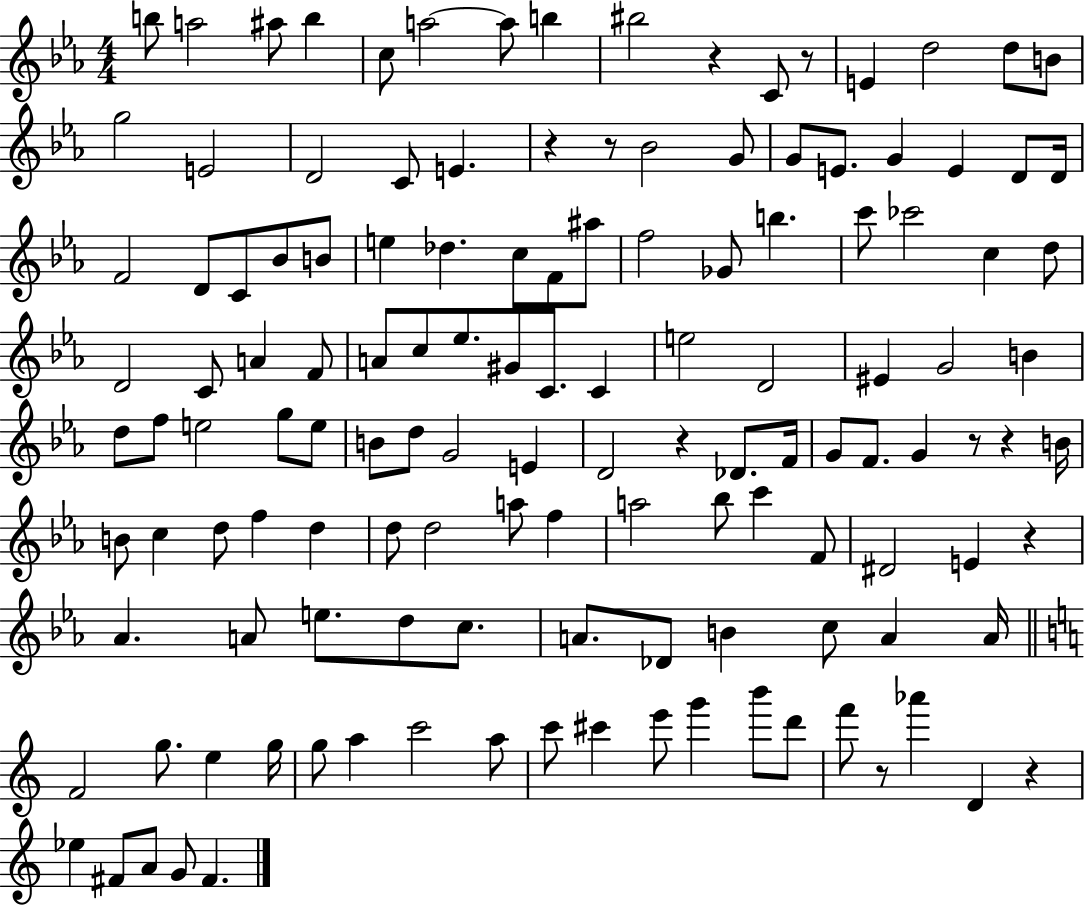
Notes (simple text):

B5/e A5/h A#5/e B5/q C5/e A5/h A5/e B5/q B#5/h R/q C4/e R/e E4/q D5/h D5/e B4/e G5/h E4/h D4/h C4/e E4/q. R/q R/e Bb4/h G4/e G4/e E4/e. G4/q E4/q D4/e D4/s F4/h D4/e C4/e Bb4/e B4/e E5/q Db5/q. C5/e F4/e A#5/e F5/h Gb4/e B5/q. C6/e Cb6/h C5/q D5/e D4/h C4/e A4/q F4/e A4/e C5/e Eb5/e. G#4/e C4/e. C4/q E5/h D4/h E#4/q G4/h B4/q D5/e F5/e E5/h G5/e E5/e B4/e D5/e G4/h E4/q D4/h R/q Db4/e. F4/s G4/e F4/e. G4/q R/e R/q B4/s B4/e C5/q D5/e F5/q D5/q D5/e D5/h A5/e F5/q A5/h Bb5/e C6/q F4/e D#4/h E4/q R/q Ab4/q. A4/e E5/e. D5/e C5/e. A4/e. Db4/e B4/q C5/e A4/q A4/s F4/h G5/e. E5/q G5/s G5/e A5/q C6/h A5/e C6/e C#6/q E6/e G6/q B6/e D6/e F6/e R/e Ab6/q D4/q R/q Eb5/q F#4/e A4/e G4/e F#4/q.